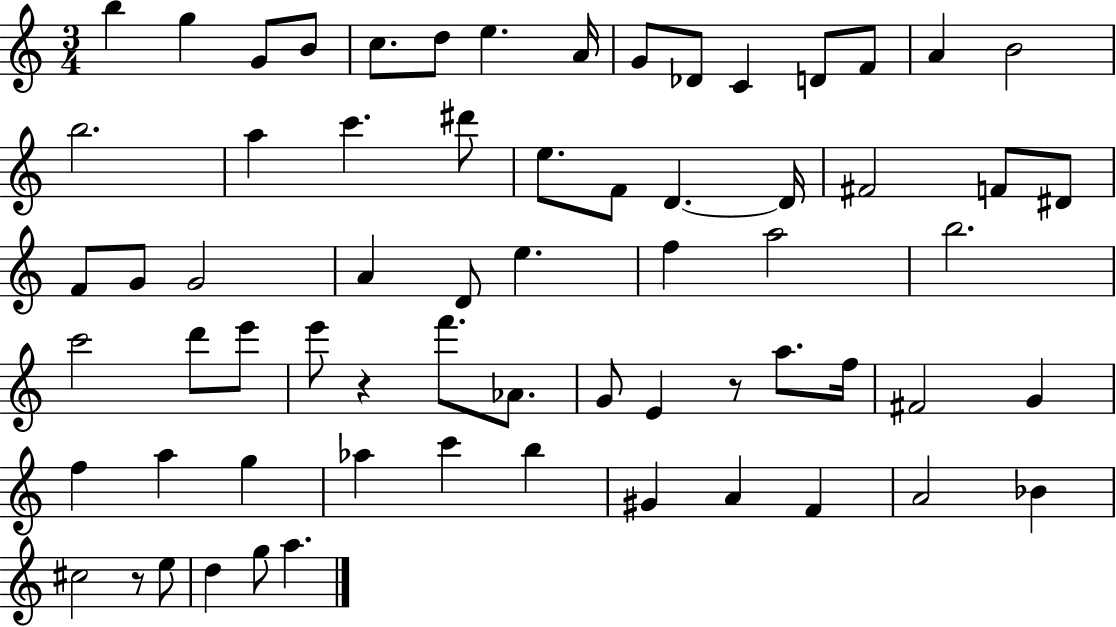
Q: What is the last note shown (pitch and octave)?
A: A5